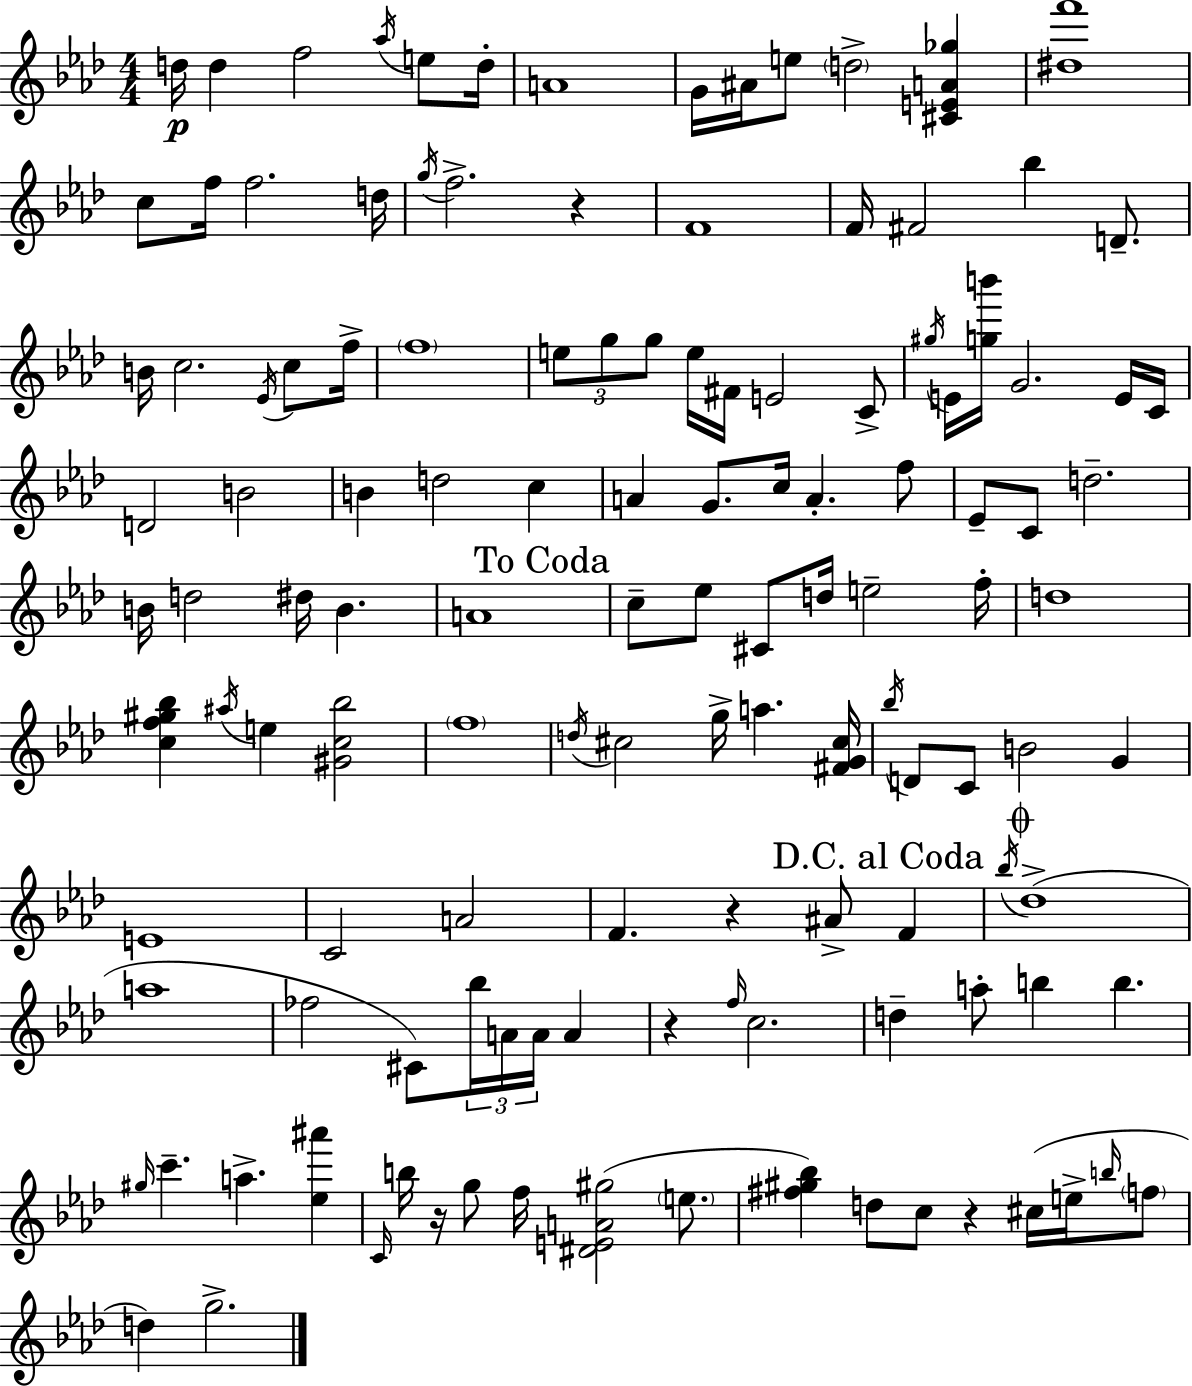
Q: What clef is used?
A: treble